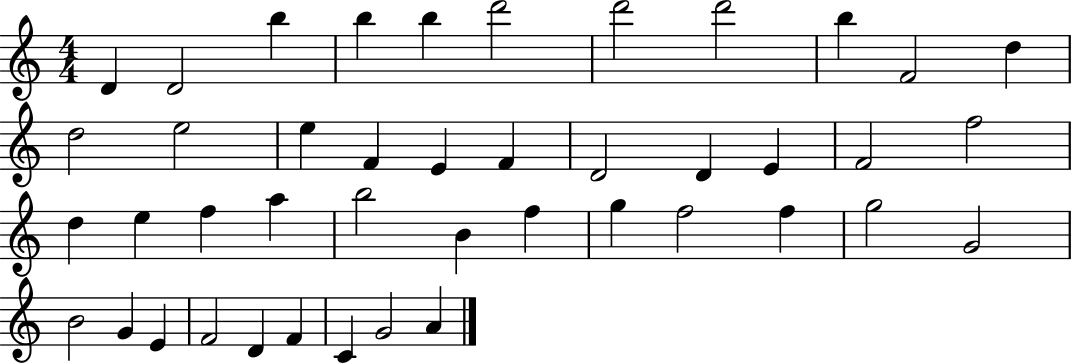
{
  \clef treble
  \numericTimeSignature
  \time 4/4
  \key c \major
  d'4 d'2 b''4 | b''4 b''4 d'''2 | d'''2 d'''2 | b''4 f'2 d''4 | \break d''2 e''2 | e''4 f'4 e'4 f'4 | d'2 d'4 e'4 | f'2 f''2 | \break d''4 e''4 f''4 a''4 | b''2 b'4 f''4 | g''4 f''2 f''4 | g''2 g'2 | \break b'2 g'4 e'4 | f'2 d'4 f'4 | c'4 g'2 a'4 | \bar "|."
}